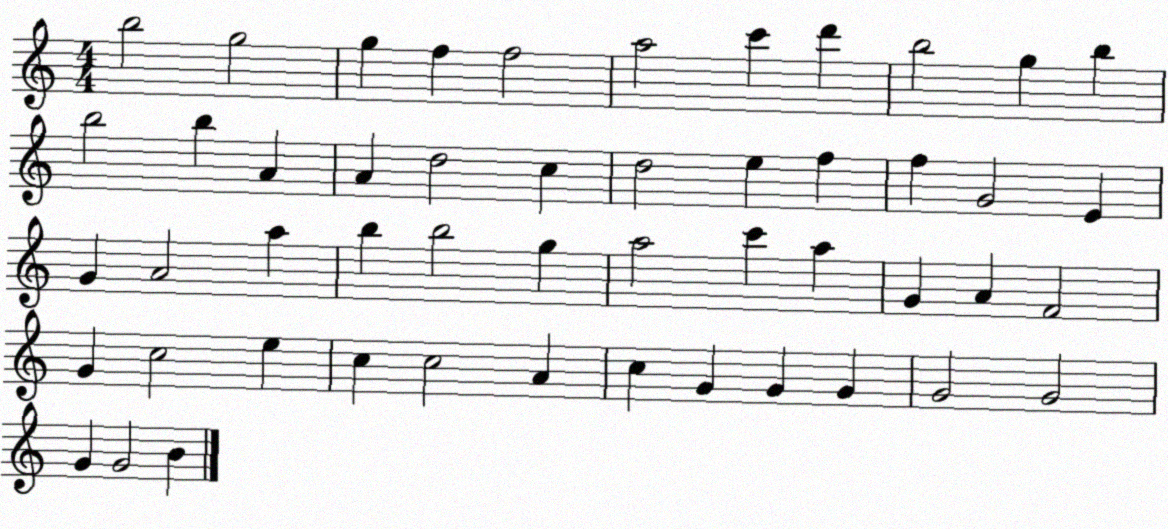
X:1
T:
M:4/4
L:1/8
K:C
b4 g4 | g2 f2 f4 | a4 c'2 d'2 | b4 g2 b2 |
b4 b2 A2 | A2 d4 c2 | d4 e2 f2 | f2 G4 E2 |
G2 A4 a2 | b2 b4 g2 | a4 c'2 a2 | G2 A2 F4 |
G2 c4 e2 | c2 c4 A2 | c2 G2 G2 G2 | G4 G4 |
G2 G4 B2 |]